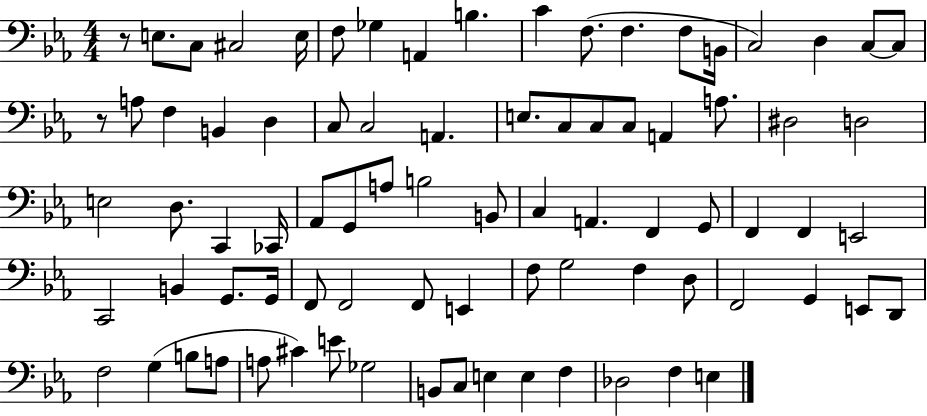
{
  \clef bass
  \numericTimeSignature
  \time 4/4
  \key ees \major
  r8 e8. c8 cis2 e16 | f8 ges4 a,4 b4. | c'4 f8.( f4. f8 b,16 | c2) d4 c8~ c8 | \break r8 a8 f4 b,4 d4 | c8 c2 a,4. | e8. c8 c8 c8 a,4 a8. | dis2 d2 | \break e2 d8. c,4 ces,16 | aes,8 g,8 a8 b2 b,8 | c4 a,4. f,4 g,8 | f,4 f,4 e,2 | \break c,2 b,4 g,8. g,16 | f,8 f,2 f,8 e,4 | f8 g2 f4 d8 | f,2 g,4 e,8 d,8 | \break f2 g4( b8 a8 | a8 cis'4) e'8 ges2 | b,8 c8 e4 e4 f4 | des2 f4 e4 | \break \bar "|."
}